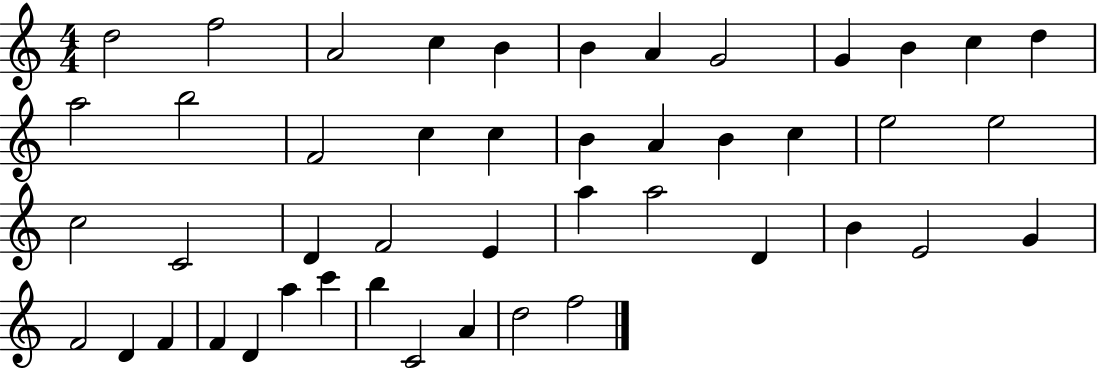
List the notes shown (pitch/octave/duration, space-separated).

D5/h F5/h A4/h C5/q B4/q B4/q A4/q G4/h G4/q B4/q C5/q D5/q A5/h B5/h F4/h C5/q C5/q B4/q A4/q B4/q C5/q E5/h E5/h C5/h C4/h D4/q F4/h E4/q A5/q A5/h D4/q B4/q E4/h G4/q F4/h D4/q F4/q F4/q D4/q A5/q C6/q B5/q C4/h A4/q D5/h F5/h